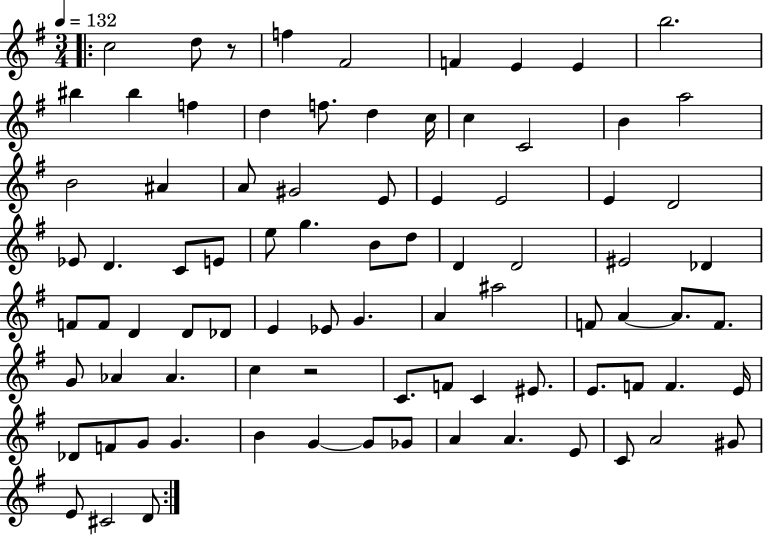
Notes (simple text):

C5/h D5/e R/e F5/q F#4/h F4/q E4/q E4/q B5/h. B#5/q B#5/q F5/q D5/q F5/e. D5/q C5/s C5/q C4/h B4/q A5/h B4/h A#4/q A4/e G#4/h E4/e E4/q E4/h E4/q D4/h Eb4/e D4/q. C4/e E4/e E5/e G5/q. B4/e D5/e D4/q D4/h E#4/h Db4/q F4/e F4/e D4/q D4/e Db4/e E4/q Eb4/e G4/q. A4/q A#5/h F4/e A4/q A4/e. F4/e. G4/e Ab4/q Ab4/q. C5/q R/h C4/e. F4/e C4/q E#4/e. E4/e. F4/e F4/q. E4/s Db4/e F4/e G4/e G4/q. B4/q G4/q G4/e Gb4/e A4/q A4/q. E4/e C4/e A4/h G#4/e E4/e C#4/h D4/e